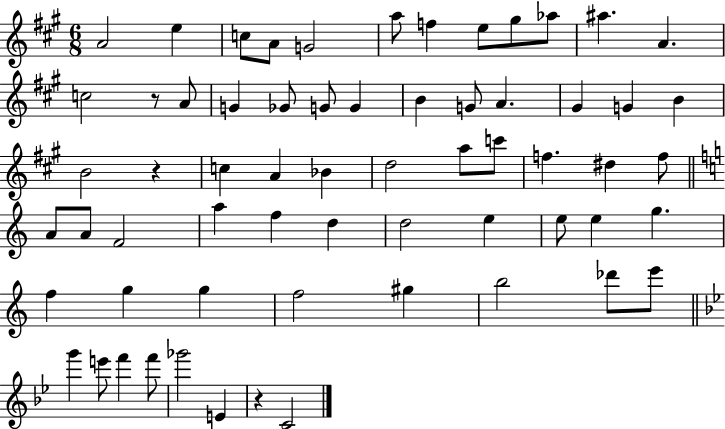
X:1
T:
M:6/8
L:1/8
K:A
A4 e2 | =c A =G4 | a =f2 e g _a | ^a3 =A3 |
=c4 z A | =G2 _G =G =G2 | B2 =G A3 | G2 =G2 B2 |
B4 z2 | =c2 A2 _B2 | d4 a =c' | =f3 ^d2 =f ||
K:C
A A F4 | a2 f2 d2 | d4 e2 | e e2 g3 |
f2 g2 g2 | f4 ^g2 | b4 _d' e' ||
K:Gm
g'2 =e' f'2 f' | _g'4 =E2 | z2 C4 |]